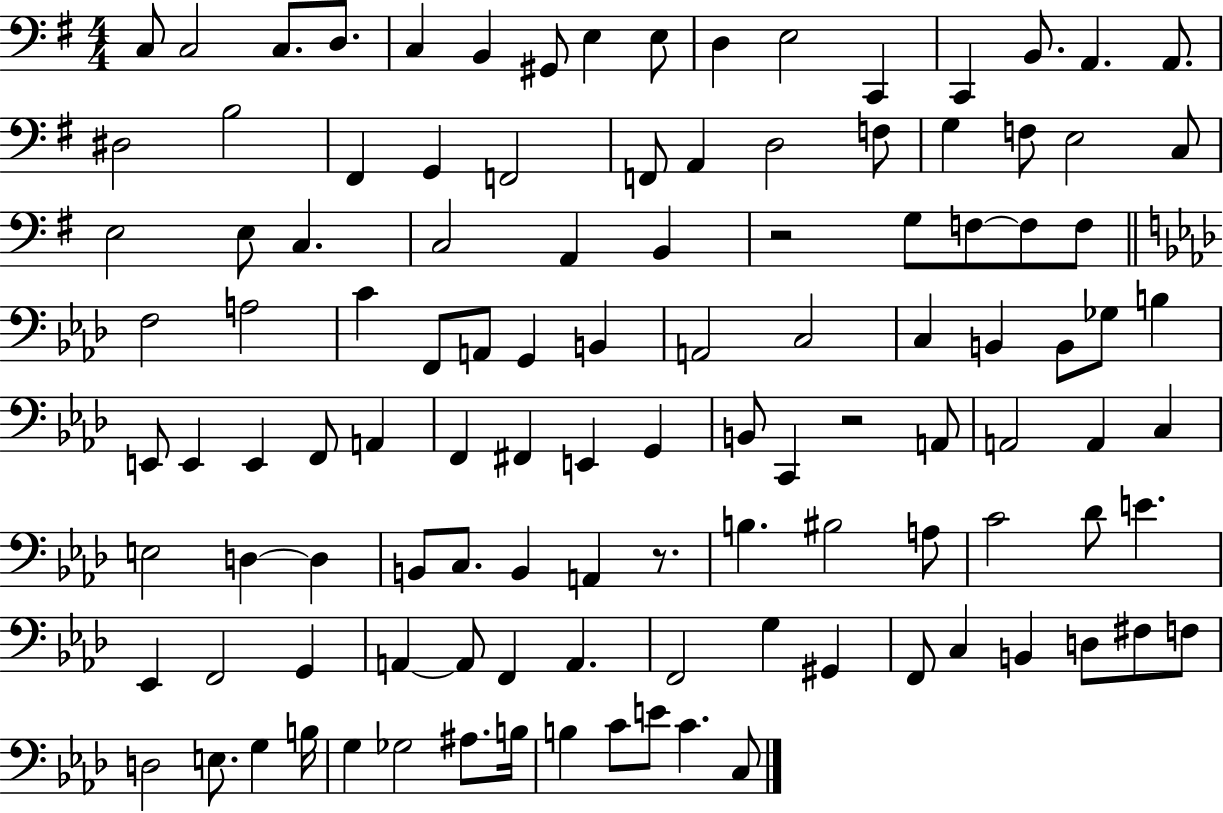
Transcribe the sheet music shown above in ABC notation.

X:1
T:
M:4/4
L:1/8
K:G clef=bass
C, C,4 C,3/2 D,3/2 | C,2 B,,2 ^G,, E,2 E, | D,2 E,4 C,,2 | C,,2 B,,3/2 A,,3 A,,3/2 |
^D,4 B,4 | F,,2 G,,2 =F,,4 | =F,, A,,2 D,4 =F, | G,2 =F, E,4 C, |
E,4 E, C,3 | C,4 A,,2 B,,2 | z4 G, =F,- =F, =F, ||
K:Ab clef=bass
F,4 =A,4 | C2 F,, =A,, G,,2 =B,,2 | =A,,4 C,4 | C,2 =B,,2 =B,, _G, =B,2 |
=E,, =E,,2 =E,,2 F,, =A,,2 | F,,2 ^F,,2 =E,,2 G,,2 | =B,, C,,2 z4 =A,, | =A,,4 =A,,2 C,2 |
=E,4 =D,2- =D,2 | =B,, C,3/2 =B,,2 =A,,2 z3/2 | =B,3 ^B,4 =A, | C4 D =E3 |
E,,2 F,,4 G,,2 | =A,,2- =A,, F,,2 =A,,3 | F,,4 G,2 ^G,,2 | F,, C,2 =B,,2 =D, ^F, =F, |
=D,4 =E,3/2 G,2 =B,/2 | G,2 _G,4 ^A,3/2 =B,/2 | =B,2 C =E C3 C, |]